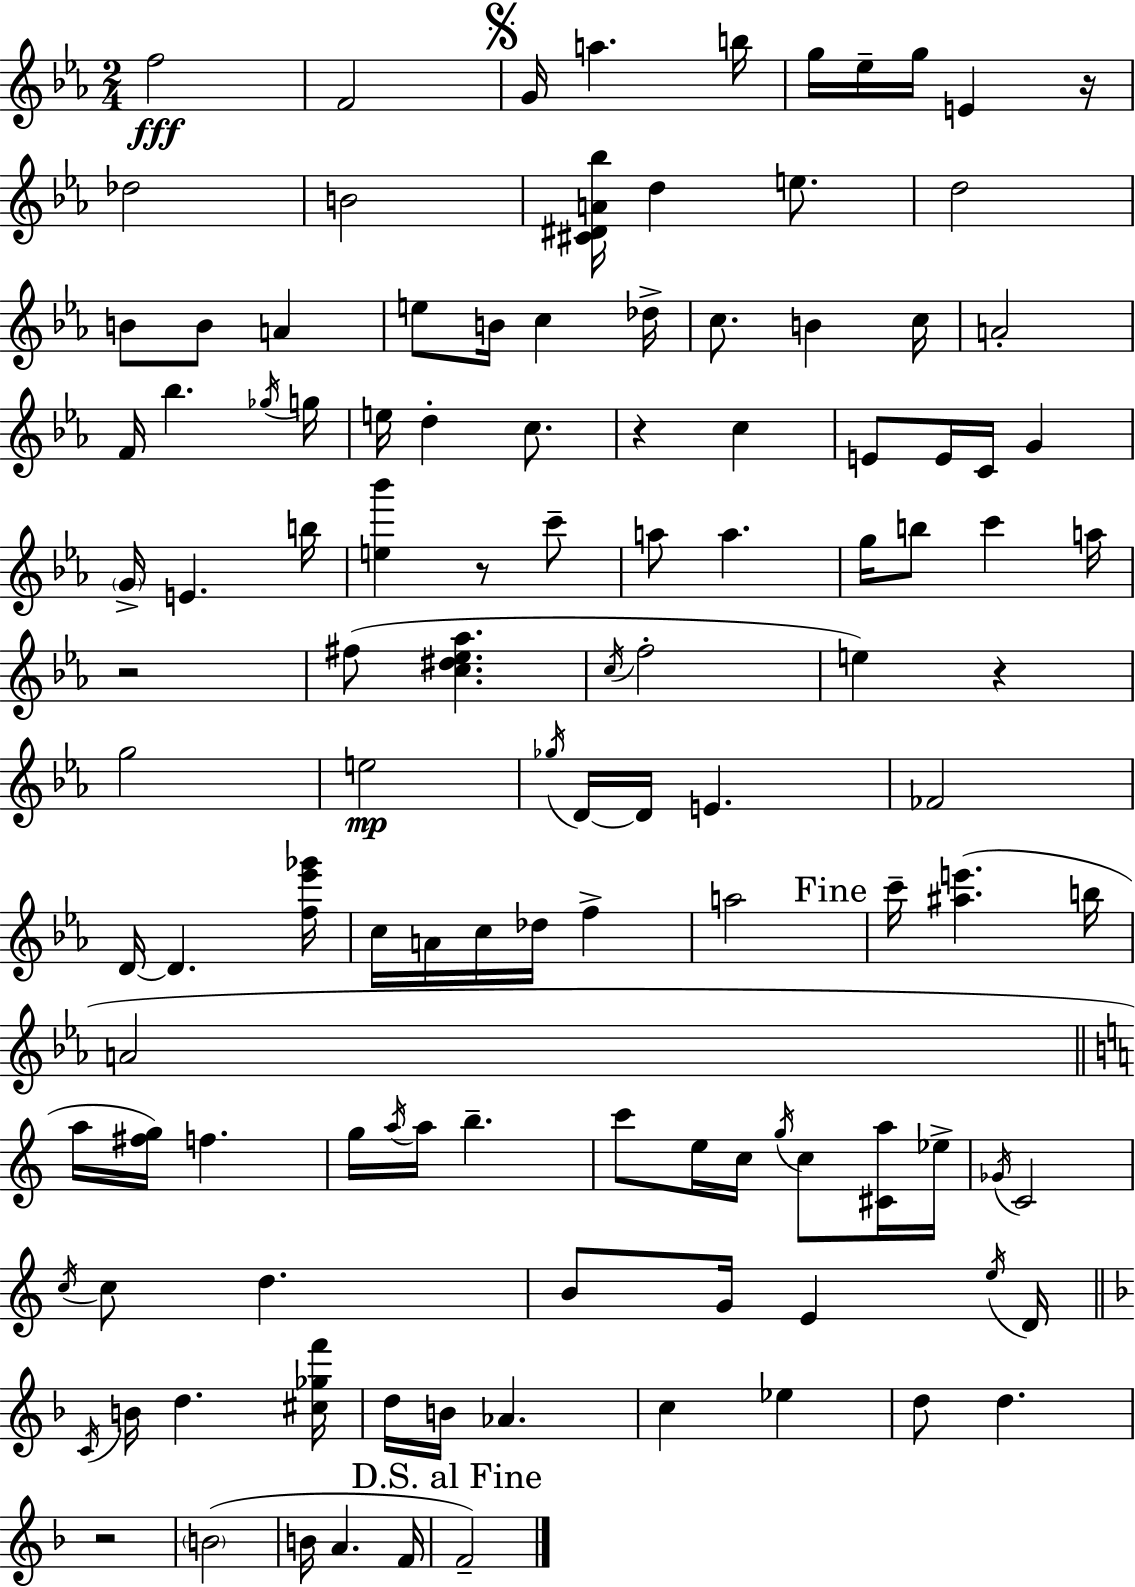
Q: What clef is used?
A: treble